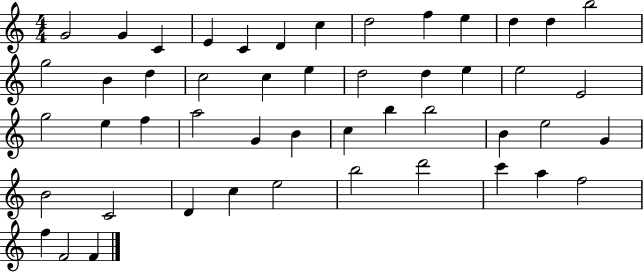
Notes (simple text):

G4/h G4/q C4/q E4/q C4/q D4/q C5/q D5/h F5/q E5/q D5/q D5/q B5/h G5/h B4/q D5/q C5/h C5/q E5/q D5/h D5/q E5/q E5/h E4/h G5/h E5/q F5/q A5/h G4/q B4/q C5/q B5/q B5/h B4/q E5/h G4/q B4/h C4/h D4/q C5/q E5/h B5/h D6/h C6/q A5/q F5/h F5/q F4/h F4/q